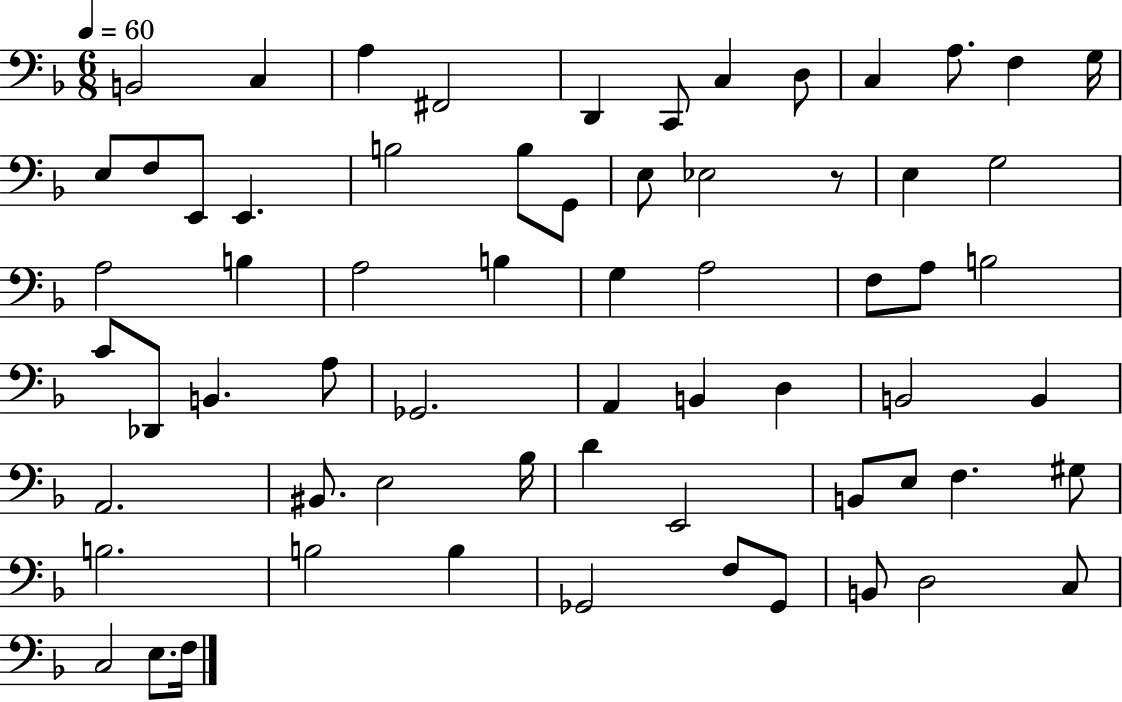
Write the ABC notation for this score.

X:1
T:
M:6/8
L:1/8
Q:1/4=60
K:F clef=bass
=B,,4 C,2 | A,2 ^F,,4 | D,,2 C,, C,2 D, | C,2 A,3/2 F,2 G,/2 |
E, F, E,, E,,3 | =B,4 =B, G,, | E, _E,4 z | E,2 G,4 |
A,4 =B,2 | A,4 =B,2 | G,2 A,4 | F, A, =B,4 |
C _D,, =B,,3 A, | _G,,6 | A,,2 =B,,2 D,2 | =B,,4 =B,,2 |
A,,6 | ^B,,3/2 E,4 _B,/2 | D2 E,,4 | =B,, E, F,3 ^G, |
=B,6 | =B,4 =B,2 | _G,,4 F, _G,, | =B,, D,4 C, |
C,4 E,3/2 F,/2 |]